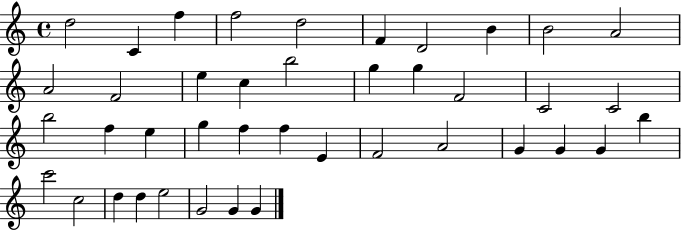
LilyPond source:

{
  \clef treble
  \time 4/4
  \defaultTimeSignature
  \key c \major
  d''2 c'4 f''4 | f''2 d''2 | f'4 d'2 b'4 | b'2 a'2 | \break a'2 f'2 | e''4 c''4 b''2 | g''4 g''4 f'2 | c'2 c'2 | \break b''2 f''4 e''4 | g''4 f''4 f''4 e'4 | f'2 a'2 | g'4 g'4 g'4 b''4 | \break c'''2 c''2 | d''4 d''4 e''2 | g'2 g'4 g'4 | \bar "|."
}